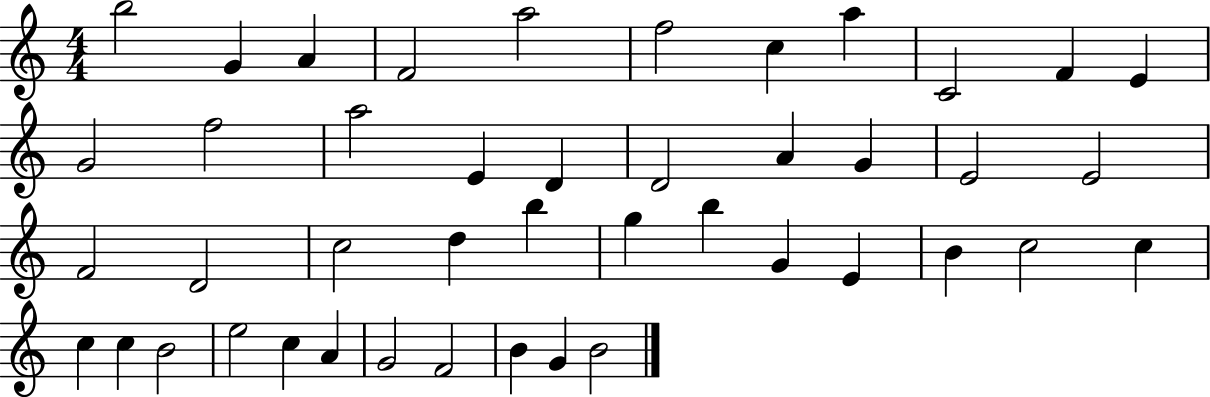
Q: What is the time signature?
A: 4/4